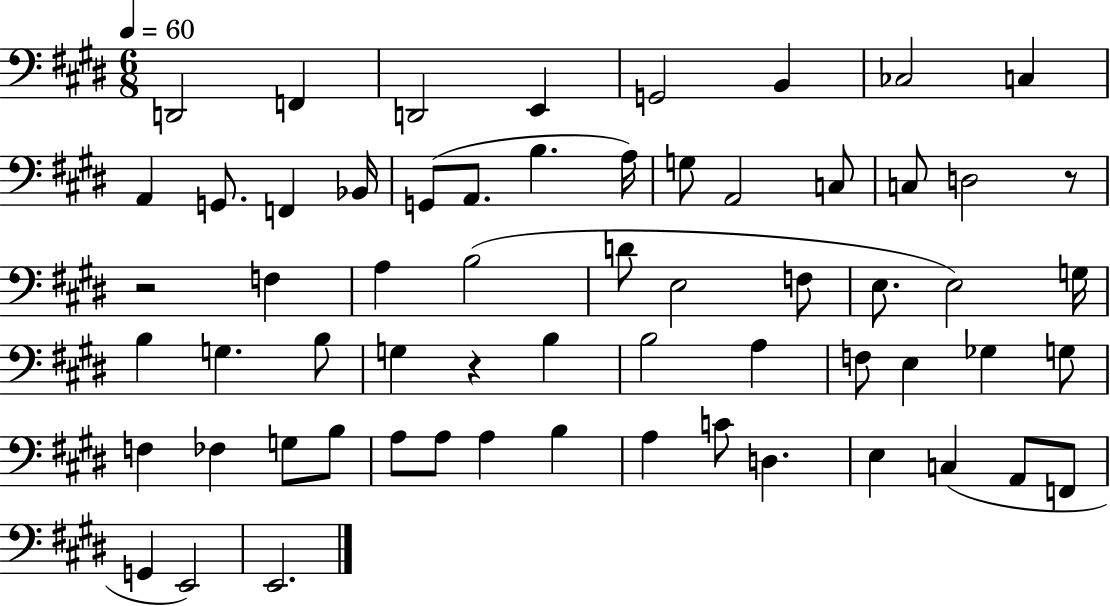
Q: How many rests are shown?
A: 3